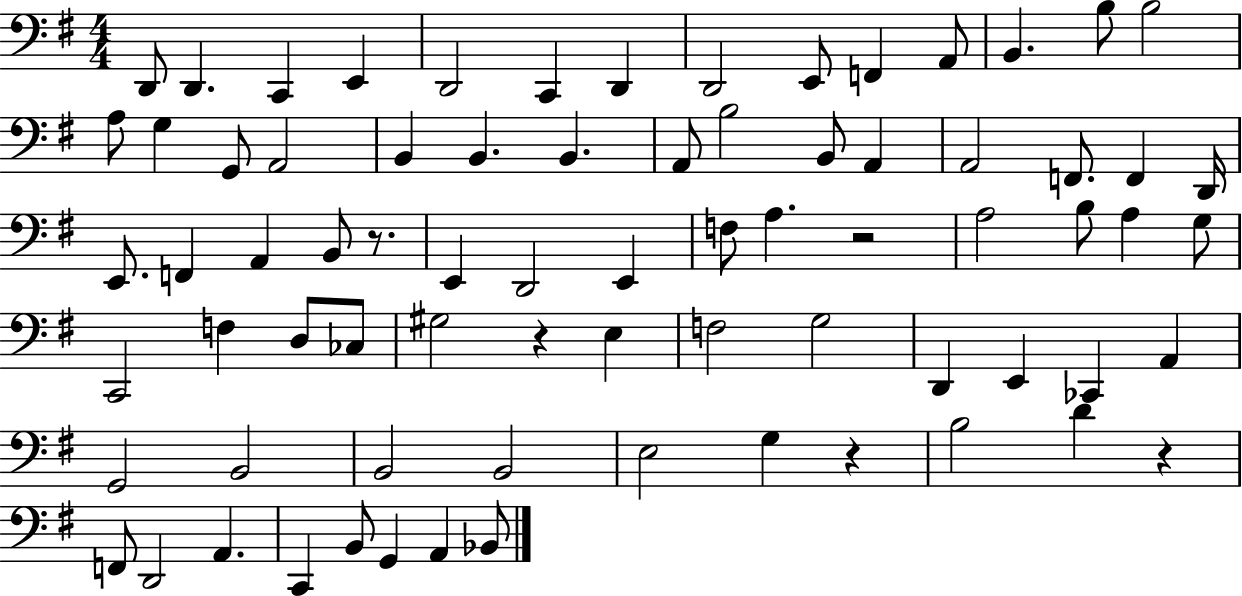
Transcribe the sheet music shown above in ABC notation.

X:1
T:
M:4/4
L:1/8
K:G clef=bass
D,, D,,3 C,,2 E,,2 | D,,4 C,,2 D,,2 | D,,4 E,, =F,,2 A,, | B,,3 B, B,4 |
A, G,2 G,, A,,4 | B,,2 B,,3 B,,3 | A,, B,4 B,, A,,2 | A,,4 =F,,3/2 =F,,2 D,,/2 |
E,,3/2 =F,,2 A,,2 B,, z3/2 | E,,2 D,,4 E,,2 | =F, A,3 z4 | A,4 B, A,2 G, |
C,,4 =F,2 D, _C, | ^G,4 z2 E,2 | =F,4 G,4 | D,,2 E,,2 _C,,2 A,,2 |
G,,4 B,,4 | B,,4 B,,4 | E,4 G,2 z2 | B,4 D2 z2 |
=F,, D,,4 A,,3 | C,,2 B,, G,,2 A,,2 _B,, |]